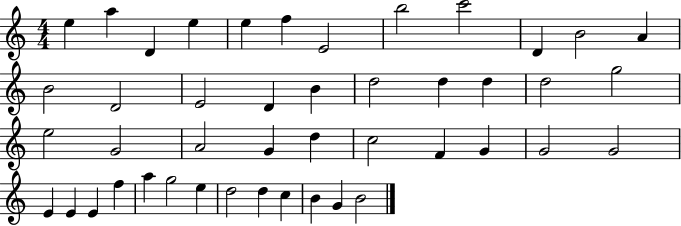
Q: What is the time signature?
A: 4/4